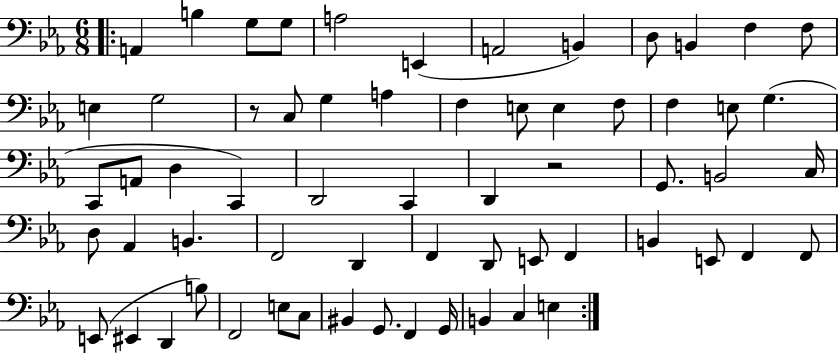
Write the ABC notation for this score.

X:1
T:
M:6/8
L:1/8
K:Eb clef=bass
|: =A,,2 =B,2 G, G, | =A,4 (=E,,2 | =A,,4 =B,,2) | D, =B,,2 F,2 F, |
=E,2 G,4 | z C, G,2 =A,2 | F,2 =E, =E,2 F, | F,2 =E, (G,3 |
C,, =A,, D,2 C,,2) | D,,4 C,,2 | D,,2 z4 | G,,3/2 =B,,4 C,/2 |
D, A,,2 =B,,3 | F,,4 D,,2 | F,,2 D,, =E,, F,,2 | =B,,2 =E,, F,,2 F,, |
(=E,, ^E,,2 D,,2 =B,) | F,,4 =E, C, | ^B,,2 G,,3/2 F,,2 G,,/2 | =B,,2 C,2 =E,2 :|